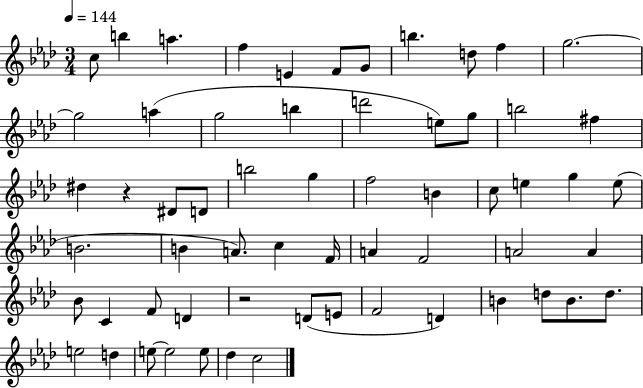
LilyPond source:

{
  \clef treble
  \numericTimeSignature
  \time 3/4
  \key aes \major
  \tempo 4 = 144
  c''8 b''4 a''4. | f''4 e'4 f'8 g'8 | b''4. d''8 f''4 | g''2.~ | \break g''2 a''4( | g''2 b''4 | d'''2 e''8) g''8 | b''2 fis''4 | \break dis''4 r4 dis'8 d'8 | b''2 g''4 | f''2 b'4 | c''8 e''4 g''4 e''8( | \break b'2. | b'4 a'8.) c''4 f'16 | a'4 f'2 | a'2 a'4 | \break bes'8 c'4 f'8 d'4 | r2 d'8( e'8 | f'2 d'4) | b'4 d''8 b'8. d''8. | \break e''2 d''4 | e''8~ e''2 e''8 | des''4 c''2 | \bar "|."
}